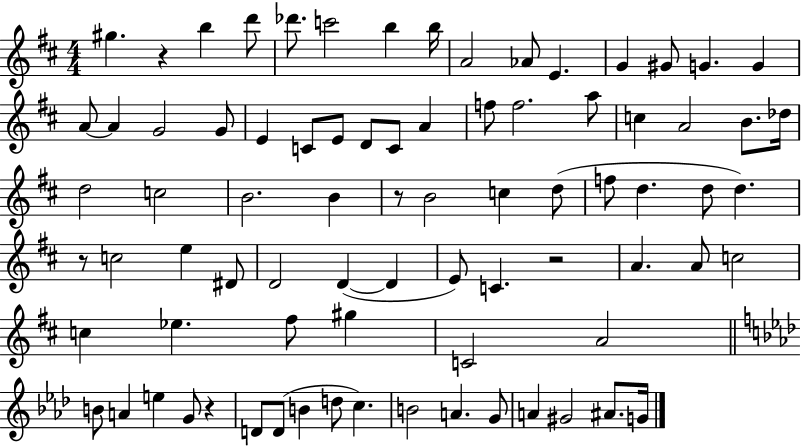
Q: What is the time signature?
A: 4/4